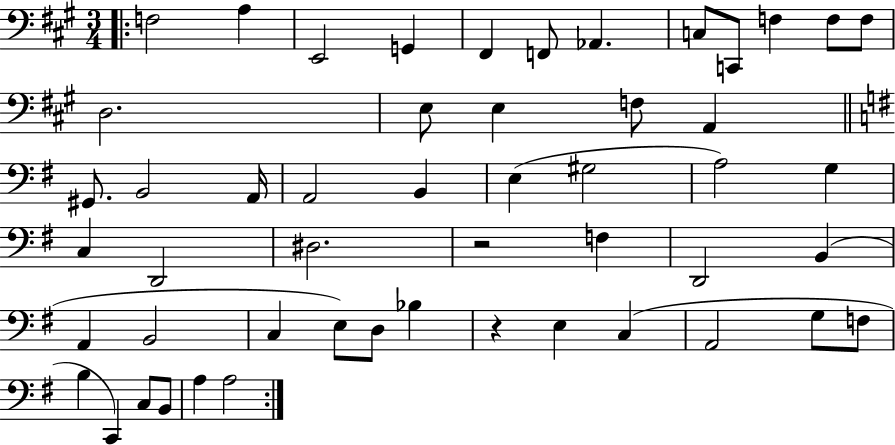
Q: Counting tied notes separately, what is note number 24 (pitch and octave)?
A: G#3